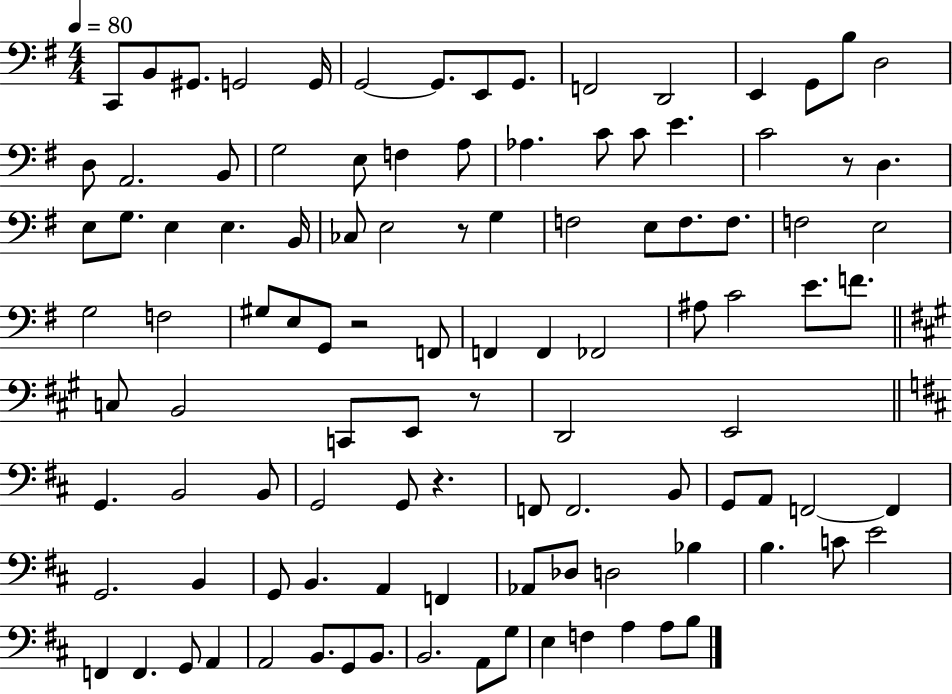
X:1
T:
M:4/4
L:1/8
Q:1/4=80
K:G clef=bass
C,, B,, ^G,,3/2 =G,,4 =G,,/2 | G,,4- G,,3/2 E,, G,,3/2 | =F,,4 D,,4 | E,,2 G,, B, D,4 |
D, A,,6 B,, | G,4 E, =F,2 A, | _A,3 C C E3 | C4 z D,3 |
E, G,3/2 E,2 E,3 B,,/2 | _C, E,4 z G,2 | =F,4 E, =F,3/2 =F,3/2 | =F,4 E,4 |
G,4 =F,4 | ^G, E, =G,, z4 =F,, | =F,,2 =F,,2 _F,,4 | ^A, C4 E3/2 =F3/2 ||
K:A clef=bass
=C, B,,4 =C,, E,, z | D,,4 E,,4 ||
K:Bm clef=bass
G,,3 B,,4 B,, | G,,4 G,, z3 | =F,, =F,,6 B,, | G,, A,, =F,,4- =F,,2 |
G,,6 B,,2 | G,, B,,3 A,,2 =F,,2 | _A,, _D, =D,4 _B,2 | B,3 =C E4 |
=F,,2 =F,,3 G,, A,,2 | A,,4 B,,3/2 G,, B,,3/2 | B,,6 A,, G, | E,2 =F,2 A,2 A, B, |]